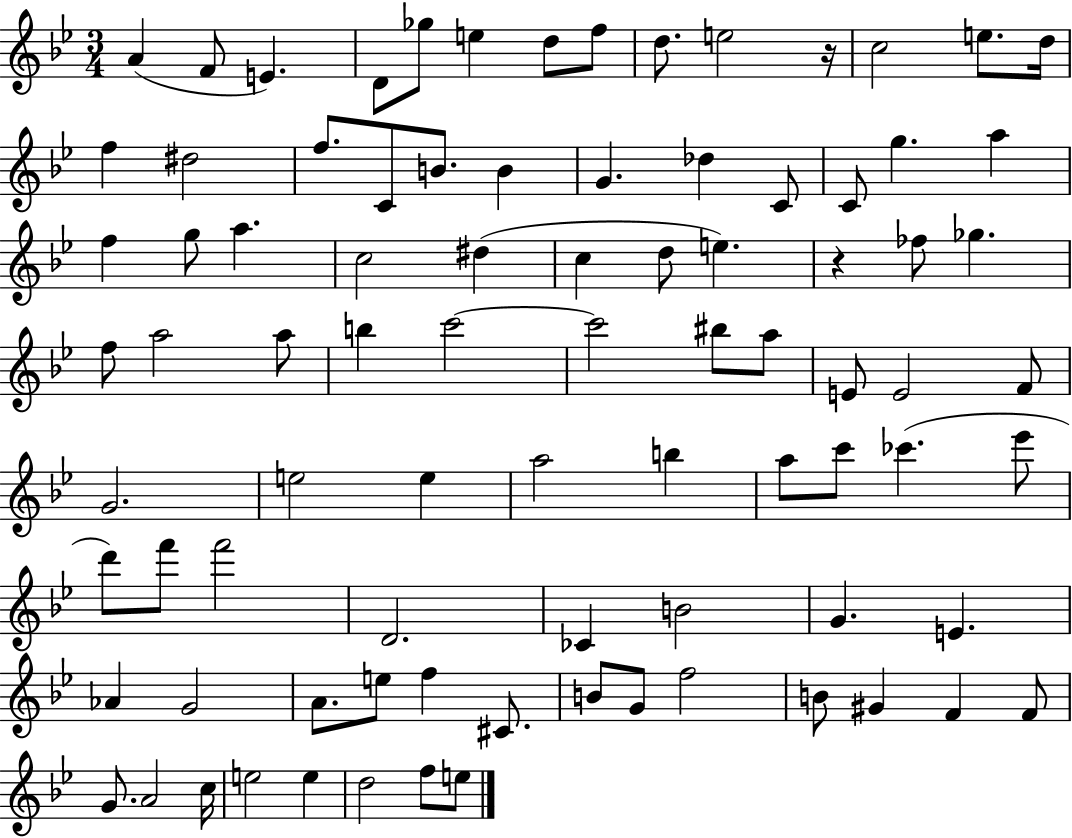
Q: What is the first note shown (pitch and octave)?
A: A4